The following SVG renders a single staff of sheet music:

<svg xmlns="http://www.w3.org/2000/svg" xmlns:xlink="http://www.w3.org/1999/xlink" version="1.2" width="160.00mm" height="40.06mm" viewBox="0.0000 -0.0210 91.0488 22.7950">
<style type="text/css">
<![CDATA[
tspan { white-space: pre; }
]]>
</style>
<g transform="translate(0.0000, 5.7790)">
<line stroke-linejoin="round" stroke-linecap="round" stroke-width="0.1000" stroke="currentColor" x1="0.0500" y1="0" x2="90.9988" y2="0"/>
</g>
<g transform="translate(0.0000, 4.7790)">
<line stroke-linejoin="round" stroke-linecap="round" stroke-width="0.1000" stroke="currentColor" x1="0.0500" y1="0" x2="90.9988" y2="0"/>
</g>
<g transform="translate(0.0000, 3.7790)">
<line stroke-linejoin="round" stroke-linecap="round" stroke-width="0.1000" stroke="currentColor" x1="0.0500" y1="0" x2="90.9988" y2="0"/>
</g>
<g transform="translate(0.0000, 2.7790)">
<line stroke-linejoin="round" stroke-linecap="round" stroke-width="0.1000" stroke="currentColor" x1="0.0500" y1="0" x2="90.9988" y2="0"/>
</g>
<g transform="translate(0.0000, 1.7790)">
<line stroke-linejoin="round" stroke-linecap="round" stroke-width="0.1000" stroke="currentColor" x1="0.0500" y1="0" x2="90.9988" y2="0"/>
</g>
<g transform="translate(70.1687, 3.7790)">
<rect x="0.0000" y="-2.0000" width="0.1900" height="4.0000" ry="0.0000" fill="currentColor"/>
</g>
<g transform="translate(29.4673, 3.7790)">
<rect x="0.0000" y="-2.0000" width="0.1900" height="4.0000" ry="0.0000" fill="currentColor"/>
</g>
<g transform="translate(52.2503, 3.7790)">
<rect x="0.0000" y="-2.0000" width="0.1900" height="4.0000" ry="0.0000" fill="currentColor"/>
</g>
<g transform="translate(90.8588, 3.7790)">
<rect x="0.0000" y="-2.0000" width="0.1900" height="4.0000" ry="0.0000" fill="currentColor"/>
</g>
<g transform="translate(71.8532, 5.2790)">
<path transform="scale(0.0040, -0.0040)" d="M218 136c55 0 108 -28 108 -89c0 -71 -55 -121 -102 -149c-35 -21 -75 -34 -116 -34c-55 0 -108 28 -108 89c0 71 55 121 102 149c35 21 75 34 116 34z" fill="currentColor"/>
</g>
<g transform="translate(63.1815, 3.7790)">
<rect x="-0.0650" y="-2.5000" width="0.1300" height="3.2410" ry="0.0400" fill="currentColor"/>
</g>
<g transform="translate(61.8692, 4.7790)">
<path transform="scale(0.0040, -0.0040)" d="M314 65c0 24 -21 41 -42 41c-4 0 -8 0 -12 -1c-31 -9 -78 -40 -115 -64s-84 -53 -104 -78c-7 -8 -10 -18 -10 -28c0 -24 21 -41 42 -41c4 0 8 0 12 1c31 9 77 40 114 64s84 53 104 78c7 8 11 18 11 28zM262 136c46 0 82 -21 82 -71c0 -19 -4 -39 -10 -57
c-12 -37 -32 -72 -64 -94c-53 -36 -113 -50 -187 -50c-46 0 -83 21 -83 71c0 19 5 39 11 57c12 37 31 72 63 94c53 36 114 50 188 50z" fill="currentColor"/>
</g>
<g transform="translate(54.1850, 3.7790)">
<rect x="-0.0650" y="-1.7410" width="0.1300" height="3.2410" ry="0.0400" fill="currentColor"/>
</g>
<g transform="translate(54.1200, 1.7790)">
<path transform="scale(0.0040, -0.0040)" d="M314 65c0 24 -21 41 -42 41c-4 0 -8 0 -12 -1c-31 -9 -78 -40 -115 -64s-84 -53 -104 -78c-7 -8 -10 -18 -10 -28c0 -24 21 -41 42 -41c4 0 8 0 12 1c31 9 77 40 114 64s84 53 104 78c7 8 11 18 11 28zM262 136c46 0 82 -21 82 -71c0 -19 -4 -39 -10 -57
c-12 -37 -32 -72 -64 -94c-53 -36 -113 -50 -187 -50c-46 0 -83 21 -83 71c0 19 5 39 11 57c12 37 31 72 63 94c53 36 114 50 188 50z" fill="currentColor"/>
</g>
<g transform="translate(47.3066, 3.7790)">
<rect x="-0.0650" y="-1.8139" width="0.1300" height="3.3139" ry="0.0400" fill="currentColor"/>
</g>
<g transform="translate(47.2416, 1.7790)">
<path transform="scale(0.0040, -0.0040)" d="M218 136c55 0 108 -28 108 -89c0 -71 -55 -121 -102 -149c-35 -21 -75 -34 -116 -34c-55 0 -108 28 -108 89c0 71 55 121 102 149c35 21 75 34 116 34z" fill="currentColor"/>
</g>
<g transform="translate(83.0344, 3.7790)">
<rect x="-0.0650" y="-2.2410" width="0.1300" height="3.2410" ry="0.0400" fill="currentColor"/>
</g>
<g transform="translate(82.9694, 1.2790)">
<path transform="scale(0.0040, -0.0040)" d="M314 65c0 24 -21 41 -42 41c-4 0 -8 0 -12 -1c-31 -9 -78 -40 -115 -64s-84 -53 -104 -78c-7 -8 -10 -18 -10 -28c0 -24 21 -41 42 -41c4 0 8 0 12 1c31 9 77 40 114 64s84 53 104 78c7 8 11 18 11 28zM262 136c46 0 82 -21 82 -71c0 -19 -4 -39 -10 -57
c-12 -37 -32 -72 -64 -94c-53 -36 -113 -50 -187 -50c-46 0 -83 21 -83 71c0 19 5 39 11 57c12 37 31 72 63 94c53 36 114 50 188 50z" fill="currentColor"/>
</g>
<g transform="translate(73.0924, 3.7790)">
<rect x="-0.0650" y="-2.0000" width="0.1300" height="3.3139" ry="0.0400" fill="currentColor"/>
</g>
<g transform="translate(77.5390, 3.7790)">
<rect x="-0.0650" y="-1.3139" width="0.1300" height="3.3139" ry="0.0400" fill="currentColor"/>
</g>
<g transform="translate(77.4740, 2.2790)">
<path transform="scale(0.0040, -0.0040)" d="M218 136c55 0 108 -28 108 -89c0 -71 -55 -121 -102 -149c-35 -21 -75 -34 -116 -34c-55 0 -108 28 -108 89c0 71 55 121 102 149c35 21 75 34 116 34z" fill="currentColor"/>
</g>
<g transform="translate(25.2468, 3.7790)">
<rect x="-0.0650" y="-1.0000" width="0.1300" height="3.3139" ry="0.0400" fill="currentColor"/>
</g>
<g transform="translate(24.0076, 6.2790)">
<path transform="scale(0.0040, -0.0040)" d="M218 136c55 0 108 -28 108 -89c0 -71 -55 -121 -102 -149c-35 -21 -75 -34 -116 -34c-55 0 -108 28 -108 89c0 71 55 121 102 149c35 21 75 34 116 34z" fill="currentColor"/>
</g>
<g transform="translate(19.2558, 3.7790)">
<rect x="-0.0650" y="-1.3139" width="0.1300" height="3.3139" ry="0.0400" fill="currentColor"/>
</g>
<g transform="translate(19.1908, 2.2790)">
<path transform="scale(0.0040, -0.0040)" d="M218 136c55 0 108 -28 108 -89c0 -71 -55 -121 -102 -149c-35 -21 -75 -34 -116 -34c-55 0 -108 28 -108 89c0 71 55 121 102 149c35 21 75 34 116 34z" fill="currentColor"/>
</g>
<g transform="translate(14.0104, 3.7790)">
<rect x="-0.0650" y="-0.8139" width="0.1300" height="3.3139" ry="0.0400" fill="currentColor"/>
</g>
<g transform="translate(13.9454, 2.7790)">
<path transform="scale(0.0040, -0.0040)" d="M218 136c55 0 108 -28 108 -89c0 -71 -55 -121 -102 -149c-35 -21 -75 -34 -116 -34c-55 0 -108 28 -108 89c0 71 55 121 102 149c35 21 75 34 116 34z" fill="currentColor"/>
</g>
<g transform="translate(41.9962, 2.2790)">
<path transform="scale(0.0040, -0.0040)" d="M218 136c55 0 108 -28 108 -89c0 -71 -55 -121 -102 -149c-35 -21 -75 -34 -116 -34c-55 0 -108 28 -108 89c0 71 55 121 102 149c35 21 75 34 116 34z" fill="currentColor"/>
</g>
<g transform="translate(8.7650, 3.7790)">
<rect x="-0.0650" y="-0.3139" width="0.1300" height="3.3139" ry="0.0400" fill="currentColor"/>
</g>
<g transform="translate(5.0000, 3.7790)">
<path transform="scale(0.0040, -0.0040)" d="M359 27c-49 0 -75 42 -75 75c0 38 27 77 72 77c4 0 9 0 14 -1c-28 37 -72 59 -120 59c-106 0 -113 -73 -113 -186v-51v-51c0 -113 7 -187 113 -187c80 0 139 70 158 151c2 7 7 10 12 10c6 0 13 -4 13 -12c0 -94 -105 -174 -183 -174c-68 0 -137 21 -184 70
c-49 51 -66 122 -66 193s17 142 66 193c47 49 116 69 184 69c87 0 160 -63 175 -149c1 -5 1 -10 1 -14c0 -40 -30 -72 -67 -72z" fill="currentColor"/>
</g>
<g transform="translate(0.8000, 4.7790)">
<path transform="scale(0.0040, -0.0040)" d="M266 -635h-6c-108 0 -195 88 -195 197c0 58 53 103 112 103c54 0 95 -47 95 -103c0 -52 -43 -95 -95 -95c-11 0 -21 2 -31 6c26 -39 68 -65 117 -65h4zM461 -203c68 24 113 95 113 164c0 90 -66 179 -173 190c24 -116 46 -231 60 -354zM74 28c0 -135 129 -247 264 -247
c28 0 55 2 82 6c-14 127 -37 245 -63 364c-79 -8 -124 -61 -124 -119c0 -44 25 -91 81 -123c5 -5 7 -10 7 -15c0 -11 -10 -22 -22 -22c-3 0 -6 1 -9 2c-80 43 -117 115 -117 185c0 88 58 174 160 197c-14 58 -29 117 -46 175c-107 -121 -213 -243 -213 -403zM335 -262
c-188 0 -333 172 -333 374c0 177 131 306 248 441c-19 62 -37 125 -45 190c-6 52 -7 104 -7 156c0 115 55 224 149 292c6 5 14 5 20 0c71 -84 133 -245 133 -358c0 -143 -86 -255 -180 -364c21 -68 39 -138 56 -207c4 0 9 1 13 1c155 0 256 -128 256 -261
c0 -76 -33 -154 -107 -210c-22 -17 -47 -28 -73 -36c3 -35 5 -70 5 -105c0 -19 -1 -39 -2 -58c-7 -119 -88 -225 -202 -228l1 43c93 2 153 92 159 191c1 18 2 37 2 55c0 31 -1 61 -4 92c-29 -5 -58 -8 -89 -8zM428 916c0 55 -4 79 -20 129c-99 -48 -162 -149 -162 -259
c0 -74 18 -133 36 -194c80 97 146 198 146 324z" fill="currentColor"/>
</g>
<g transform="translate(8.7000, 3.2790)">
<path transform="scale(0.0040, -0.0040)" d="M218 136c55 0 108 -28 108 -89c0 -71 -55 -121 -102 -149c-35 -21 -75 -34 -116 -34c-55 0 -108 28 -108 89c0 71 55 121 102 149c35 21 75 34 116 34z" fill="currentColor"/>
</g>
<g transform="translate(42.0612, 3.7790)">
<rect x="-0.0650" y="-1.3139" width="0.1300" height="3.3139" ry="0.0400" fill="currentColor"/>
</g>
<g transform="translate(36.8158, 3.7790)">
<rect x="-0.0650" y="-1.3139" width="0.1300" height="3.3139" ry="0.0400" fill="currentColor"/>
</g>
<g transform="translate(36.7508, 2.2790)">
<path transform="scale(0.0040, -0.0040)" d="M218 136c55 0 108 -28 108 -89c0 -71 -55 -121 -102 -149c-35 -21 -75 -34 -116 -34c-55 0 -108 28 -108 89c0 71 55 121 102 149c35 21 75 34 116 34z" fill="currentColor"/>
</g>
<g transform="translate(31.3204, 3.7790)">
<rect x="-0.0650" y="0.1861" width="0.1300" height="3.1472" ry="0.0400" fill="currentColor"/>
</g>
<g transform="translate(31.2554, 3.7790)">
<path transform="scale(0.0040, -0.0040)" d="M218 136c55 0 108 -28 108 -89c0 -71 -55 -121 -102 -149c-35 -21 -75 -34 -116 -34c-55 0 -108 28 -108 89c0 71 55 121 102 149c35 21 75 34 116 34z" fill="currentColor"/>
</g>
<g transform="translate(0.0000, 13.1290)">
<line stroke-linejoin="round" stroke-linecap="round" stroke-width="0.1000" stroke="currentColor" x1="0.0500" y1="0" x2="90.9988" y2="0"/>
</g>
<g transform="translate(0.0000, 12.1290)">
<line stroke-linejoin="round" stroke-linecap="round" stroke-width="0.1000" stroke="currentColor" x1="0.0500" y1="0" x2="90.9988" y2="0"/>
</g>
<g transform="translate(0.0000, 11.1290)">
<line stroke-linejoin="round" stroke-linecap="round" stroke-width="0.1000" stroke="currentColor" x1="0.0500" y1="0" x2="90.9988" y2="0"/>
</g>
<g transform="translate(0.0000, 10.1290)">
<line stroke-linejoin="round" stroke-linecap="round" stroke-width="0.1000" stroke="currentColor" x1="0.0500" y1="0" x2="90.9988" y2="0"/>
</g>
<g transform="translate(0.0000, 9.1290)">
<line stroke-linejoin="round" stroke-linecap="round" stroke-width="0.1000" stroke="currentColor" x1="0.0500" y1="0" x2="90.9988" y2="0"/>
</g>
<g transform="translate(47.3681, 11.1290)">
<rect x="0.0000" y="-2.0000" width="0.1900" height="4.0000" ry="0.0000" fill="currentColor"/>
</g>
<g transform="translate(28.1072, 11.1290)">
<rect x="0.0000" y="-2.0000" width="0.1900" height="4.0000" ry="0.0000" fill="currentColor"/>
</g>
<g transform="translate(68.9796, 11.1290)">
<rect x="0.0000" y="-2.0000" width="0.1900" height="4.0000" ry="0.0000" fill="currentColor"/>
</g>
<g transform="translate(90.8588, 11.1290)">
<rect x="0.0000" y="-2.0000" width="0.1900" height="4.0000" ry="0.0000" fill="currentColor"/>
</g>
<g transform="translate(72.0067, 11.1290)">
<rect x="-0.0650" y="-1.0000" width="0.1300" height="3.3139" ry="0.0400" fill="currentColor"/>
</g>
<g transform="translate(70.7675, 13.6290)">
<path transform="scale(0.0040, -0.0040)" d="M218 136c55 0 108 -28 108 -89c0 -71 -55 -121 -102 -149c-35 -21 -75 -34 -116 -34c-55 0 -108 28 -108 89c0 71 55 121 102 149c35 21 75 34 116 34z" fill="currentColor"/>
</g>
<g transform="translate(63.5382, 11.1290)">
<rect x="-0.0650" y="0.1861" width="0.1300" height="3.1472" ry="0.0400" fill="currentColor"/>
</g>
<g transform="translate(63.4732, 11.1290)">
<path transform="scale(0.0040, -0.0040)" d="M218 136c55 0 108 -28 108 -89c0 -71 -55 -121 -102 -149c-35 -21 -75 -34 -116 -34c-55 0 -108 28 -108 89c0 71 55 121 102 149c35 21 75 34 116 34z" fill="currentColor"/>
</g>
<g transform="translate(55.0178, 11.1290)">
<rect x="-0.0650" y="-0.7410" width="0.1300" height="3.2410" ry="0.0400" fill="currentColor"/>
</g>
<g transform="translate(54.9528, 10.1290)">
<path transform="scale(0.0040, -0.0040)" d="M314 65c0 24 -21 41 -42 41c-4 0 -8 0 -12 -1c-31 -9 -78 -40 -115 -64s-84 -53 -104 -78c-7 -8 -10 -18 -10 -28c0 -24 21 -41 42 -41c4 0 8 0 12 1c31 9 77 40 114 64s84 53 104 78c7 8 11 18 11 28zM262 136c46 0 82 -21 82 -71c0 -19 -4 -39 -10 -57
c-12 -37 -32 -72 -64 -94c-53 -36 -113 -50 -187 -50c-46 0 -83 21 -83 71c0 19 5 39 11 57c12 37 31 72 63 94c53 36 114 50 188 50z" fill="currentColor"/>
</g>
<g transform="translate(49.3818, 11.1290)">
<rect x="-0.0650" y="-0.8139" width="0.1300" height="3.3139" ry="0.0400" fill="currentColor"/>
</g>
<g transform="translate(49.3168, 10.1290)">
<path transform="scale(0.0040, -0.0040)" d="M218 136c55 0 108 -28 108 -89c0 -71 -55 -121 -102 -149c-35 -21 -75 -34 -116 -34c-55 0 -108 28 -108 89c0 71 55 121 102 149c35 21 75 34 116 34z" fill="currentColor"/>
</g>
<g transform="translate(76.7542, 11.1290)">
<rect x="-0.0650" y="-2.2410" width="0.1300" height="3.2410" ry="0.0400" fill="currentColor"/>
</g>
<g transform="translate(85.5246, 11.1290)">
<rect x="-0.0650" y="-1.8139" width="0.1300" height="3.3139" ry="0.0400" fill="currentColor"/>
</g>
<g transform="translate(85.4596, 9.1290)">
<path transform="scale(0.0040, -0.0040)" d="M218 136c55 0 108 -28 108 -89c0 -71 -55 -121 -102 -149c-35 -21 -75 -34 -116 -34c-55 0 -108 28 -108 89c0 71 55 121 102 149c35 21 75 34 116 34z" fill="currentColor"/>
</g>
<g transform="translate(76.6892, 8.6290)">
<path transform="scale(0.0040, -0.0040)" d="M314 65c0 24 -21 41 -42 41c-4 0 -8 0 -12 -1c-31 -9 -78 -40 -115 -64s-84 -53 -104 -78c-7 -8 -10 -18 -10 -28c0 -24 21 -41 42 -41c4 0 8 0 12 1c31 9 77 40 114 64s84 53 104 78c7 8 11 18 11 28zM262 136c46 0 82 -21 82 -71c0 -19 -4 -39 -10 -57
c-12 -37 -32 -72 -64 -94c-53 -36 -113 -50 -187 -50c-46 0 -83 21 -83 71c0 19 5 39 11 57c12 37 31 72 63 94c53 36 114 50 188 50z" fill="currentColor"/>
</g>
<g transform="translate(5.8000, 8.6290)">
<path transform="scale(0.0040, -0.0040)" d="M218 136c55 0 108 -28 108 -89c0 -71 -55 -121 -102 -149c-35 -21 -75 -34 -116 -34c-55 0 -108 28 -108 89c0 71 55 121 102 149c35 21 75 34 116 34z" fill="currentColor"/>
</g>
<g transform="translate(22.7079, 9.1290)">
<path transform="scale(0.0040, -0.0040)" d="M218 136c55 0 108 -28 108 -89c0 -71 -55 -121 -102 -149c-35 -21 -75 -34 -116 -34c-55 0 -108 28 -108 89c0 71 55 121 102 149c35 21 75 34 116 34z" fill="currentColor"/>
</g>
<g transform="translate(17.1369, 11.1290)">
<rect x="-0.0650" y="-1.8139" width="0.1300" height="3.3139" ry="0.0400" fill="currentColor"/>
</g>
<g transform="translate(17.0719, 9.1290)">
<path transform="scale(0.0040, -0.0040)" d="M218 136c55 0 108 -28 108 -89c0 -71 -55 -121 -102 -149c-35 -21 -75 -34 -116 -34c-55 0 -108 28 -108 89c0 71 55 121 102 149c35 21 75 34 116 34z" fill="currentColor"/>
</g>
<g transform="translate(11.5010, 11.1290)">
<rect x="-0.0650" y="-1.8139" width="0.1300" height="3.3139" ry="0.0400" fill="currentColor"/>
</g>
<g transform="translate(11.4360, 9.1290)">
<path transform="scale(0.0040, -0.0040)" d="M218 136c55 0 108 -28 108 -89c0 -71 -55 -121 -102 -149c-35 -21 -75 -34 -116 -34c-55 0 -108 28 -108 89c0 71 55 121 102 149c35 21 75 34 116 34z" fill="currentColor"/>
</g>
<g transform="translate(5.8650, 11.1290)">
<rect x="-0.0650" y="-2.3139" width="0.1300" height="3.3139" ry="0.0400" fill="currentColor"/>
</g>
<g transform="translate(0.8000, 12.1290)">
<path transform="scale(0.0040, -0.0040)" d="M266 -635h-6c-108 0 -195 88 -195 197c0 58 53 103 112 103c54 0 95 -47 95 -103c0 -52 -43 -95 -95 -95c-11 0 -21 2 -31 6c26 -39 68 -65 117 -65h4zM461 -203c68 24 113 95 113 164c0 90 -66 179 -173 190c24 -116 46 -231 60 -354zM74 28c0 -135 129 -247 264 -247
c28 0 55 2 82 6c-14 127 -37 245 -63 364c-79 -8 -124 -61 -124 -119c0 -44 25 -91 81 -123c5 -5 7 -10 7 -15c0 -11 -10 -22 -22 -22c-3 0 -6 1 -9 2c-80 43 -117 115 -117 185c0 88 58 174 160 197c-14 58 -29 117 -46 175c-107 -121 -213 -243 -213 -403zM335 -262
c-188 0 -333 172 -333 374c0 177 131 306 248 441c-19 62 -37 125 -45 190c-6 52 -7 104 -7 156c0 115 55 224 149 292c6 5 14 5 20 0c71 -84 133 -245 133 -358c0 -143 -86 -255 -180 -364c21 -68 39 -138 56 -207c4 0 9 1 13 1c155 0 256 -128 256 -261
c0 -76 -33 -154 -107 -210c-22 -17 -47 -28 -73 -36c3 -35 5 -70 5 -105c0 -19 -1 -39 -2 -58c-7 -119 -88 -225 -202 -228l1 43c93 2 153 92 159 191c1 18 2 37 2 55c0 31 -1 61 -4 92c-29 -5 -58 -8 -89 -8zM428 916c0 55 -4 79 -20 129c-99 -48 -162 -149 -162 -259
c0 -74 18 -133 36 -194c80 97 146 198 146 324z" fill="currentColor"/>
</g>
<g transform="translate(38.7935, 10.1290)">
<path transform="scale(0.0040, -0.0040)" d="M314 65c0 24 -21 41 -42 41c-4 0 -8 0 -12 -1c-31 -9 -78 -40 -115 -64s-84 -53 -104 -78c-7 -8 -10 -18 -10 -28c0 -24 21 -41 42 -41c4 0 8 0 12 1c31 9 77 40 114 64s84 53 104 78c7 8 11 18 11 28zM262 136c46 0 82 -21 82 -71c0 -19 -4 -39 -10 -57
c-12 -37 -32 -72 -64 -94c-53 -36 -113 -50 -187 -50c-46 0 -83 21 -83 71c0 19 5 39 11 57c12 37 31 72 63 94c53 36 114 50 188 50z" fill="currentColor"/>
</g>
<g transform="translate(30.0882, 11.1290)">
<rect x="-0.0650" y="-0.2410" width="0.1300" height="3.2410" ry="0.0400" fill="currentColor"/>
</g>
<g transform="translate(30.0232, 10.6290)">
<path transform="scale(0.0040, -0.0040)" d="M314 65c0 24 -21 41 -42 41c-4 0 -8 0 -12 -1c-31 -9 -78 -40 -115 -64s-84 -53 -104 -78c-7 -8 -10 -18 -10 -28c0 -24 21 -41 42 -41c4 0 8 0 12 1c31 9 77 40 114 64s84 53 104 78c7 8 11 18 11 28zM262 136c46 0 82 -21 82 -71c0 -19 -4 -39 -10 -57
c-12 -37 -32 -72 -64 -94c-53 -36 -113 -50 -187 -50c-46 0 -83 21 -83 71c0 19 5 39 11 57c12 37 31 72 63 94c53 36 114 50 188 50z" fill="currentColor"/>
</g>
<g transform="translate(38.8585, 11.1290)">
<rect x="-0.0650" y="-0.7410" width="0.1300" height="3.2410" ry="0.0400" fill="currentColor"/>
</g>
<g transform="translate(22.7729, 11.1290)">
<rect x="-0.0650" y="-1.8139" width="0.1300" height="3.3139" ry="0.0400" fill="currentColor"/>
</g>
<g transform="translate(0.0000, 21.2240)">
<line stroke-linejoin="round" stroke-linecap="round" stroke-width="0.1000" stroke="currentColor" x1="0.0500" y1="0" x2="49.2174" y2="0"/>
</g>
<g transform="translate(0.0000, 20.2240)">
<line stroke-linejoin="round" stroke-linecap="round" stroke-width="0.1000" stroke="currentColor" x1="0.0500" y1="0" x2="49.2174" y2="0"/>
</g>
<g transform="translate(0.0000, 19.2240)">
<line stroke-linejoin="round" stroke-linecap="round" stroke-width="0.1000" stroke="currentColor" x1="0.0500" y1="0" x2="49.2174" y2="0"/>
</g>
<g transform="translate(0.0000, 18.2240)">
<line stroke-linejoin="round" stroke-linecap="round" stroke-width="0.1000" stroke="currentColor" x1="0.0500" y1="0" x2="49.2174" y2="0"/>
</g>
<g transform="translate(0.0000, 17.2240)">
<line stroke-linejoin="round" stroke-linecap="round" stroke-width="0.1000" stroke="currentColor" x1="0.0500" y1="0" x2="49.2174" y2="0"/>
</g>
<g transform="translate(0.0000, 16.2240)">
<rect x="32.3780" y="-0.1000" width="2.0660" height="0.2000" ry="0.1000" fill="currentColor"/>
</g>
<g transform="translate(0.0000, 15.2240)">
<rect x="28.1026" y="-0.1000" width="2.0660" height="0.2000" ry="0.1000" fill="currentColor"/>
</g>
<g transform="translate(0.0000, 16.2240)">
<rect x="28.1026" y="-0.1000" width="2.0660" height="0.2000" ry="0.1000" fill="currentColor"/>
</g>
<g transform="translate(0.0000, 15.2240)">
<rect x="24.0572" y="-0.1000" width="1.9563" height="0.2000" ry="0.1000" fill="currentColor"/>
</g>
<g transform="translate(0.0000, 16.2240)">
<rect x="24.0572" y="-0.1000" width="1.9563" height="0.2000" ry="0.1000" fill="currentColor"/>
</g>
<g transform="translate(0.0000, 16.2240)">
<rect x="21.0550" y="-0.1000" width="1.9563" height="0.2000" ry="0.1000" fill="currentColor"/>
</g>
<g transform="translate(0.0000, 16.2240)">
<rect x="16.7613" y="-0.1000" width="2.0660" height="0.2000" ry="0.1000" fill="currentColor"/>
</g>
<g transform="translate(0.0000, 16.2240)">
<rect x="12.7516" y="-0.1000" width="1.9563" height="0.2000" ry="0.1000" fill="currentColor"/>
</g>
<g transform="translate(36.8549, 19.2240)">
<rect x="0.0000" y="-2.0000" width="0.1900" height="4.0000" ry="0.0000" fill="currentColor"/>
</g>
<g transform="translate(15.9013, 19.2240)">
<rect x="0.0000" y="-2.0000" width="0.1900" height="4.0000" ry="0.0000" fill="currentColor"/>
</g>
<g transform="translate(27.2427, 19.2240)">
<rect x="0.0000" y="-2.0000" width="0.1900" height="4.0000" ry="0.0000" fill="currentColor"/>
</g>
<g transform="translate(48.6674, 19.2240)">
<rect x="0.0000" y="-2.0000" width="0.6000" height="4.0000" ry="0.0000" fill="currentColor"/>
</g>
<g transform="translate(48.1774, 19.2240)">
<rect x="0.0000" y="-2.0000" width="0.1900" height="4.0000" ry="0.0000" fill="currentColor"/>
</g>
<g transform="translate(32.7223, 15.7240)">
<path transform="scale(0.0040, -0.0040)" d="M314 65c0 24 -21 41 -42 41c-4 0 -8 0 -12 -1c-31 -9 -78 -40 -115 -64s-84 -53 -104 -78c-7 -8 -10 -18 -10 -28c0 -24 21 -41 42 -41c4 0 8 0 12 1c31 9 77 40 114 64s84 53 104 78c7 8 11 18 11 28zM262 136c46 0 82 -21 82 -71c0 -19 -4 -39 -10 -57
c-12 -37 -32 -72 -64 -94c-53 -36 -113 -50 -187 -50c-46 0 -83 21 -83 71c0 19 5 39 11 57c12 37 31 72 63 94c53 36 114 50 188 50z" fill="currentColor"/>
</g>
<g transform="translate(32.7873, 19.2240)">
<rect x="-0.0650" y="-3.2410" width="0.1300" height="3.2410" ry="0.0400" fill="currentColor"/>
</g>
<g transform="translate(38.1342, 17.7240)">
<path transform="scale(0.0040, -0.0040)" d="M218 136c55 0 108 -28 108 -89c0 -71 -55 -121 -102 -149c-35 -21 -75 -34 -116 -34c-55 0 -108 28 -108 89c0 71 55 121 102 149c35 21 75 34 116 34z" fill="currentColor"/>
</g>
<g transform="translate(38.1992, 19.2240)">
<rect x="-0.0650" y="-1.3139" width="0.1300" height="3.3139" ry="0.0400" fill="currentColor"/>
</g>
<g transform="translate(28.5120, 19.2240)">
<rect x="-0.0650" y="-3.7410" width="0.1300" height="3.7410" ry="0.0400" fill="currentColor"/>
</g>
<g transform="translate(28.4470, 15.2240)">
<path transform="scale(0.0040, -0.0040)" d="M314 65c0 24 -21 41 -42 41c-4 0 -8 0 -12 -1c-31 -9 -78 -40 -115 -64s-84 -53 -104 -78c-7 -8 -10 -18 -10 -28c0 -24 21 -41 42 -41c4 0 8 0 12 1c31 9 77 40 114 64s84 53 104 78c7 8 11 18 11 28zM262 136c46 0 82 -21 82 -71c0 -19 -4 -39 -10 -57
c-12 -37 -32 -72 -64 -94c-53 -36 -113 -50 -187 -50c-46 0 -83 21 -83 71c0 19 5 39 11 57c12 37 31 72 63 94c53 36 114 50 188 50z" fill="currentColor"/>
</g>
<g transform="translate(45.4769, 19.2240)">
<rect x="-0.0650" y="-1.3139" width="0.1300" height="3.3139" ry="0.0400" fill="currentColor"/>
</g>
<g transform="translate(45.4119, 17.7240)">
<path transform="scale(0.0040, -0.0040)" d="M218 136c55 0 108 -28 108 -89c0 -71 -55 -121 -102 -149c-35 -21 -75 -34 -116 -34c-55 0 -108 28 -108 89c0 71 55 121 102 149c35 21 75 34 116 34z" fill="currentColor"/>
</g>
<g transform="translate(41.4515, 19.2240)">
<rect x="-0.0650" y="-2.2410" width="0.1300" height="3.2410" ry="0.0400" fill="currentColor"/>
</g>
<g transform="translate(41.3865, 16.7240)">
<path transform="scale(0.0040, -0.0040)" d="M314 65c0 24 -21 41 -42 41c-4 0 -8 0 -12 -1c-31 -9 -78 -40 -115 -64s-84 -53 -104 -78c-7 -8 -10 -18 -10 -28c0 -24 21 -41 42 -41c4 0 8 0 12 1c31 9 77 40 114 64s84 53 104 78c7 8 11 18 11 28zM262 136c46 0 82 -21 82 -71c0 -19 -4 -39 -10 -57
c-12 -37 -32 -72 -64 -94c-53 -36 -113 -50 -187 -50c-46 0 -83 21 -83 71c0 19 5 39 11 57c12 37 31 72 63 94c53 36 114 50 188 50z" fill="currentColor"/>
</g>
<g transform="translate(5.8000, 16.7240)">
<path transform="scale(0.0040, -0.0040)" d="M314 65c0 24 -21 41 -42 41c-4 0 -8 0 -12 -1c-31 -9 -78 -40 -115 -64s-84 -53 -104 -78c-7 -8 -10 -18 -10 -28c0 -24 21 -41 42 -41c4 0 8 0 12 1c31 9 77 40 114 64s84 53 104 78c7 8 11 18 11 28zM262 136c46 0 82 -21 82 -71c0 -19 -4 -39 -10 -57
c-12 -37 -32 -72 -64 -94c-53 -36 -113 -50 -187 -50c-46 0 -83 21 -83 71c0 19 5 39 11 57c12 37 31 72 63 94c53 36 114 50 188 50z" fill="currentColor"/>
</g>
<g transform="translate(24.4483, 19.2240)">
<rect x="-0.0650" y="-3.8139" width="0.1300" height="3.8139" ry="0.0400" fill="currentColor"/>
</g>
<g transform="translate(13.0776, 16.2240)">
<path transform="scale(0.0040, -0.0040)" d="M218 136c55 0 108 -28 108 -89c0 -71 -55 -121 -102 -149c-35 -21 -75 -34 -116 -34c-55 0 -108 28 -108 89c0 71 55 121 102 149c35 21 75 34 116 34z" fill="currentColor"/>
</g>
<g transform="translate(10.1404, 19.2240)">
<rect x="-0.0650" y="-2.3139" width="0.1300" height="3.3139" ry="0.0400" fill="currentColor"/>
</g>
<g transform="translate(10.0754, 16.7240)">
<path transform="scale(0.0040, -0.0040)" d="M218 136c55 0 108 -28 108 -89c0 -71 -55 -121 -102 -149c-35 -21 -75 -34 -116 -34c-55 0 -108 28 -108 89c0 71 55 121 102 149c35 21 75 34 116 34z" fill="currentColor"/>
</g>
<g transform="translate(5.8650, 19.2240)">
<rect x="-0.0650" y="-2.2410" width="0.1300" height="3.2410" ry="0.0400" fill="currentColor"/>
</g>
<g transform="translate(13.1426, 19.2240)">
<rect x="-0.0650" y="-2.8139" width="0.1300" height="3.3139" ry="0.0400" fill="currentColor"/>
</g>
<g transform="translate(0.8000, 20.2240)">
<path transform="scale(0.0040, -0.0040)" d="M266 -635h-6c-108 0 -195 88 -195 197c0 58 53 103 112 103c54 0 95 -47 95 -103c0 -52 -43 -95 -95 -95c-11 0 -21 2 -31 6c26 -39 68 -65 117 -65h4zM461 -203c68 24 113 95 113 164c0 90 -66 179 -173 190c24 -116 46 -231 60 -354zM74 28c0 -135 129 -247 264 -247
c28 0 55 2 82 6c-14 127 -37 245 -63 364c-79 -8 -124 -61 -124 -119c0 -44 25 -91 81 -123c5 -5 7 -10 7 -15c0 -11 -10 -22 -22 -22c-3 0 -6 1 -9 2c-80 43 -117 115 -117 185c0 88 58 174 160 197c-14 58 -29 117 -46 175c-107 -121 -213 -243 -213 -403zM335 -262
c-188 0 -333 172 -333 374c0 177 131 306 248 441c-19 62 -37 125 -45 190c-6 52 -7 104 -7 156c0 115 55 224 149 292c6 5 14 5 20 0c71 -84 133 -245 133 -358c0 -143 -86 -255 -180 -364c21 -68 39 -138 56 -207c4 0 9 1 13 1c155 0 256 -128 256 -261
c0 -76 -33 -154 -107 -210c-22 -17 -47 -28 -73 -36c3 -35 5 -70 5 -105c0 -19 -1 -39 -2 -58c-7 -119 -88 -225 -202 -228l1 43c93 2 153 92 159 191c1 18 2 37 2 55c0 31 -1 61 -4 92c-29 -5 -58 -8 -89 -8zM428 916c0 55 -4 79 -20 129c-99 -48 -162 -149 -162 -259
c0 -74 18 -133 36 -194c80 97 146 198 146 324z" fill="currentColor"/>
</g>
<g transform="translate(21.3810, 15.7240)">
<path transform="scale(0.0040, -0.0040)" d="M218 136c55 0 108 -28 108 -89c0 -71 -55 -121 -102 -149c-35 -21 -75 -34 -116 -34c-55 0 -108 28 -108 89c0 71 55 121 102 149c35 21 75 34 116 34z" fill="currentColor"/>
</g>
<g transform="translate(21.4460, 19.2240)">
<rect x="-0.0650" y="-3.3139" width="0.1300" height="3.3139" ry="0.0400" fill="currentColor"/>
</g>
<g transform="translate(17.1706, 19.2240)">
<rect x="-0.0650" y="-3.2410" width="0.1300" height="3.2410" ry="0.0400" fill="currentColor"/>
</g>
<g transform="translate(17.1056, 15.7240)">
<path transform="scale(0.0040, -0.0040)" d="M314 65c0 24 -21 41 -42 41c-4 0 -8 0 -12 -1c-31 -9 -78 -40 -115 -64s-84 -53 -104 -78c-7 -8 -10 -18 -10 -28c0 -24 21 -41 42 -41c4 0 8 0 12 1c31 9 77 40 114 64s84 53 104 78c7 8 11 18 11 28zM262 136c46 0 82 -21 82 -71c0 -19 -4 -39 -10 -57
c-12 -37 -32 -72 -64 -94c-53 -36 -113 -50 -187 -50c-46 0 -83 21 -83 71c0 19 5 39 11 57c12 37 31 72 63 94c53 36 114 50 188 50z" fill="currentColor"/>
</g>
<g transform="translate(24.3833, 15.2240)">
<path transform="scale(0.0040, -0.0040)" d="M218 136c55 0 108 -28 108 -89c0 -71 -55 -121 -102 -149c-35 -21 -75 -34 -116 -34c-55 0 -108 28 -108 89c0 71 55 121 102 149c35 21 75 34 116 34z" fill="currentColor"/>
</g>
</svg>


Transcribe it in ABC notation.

X:1
T:
M:C
L:1/8
K:C
c2 d2 e2 D2 | B2 e2 e2 f2 | f4 G4 | F2 e2 g4 |
g2 f2 f2 f2 | c4 d4 | d2 d4 B2 | D2 g4 f2 |
g4 g2 a2 | b4 b2 c'2 | c'4 b4 | e2 g4 e2 |]